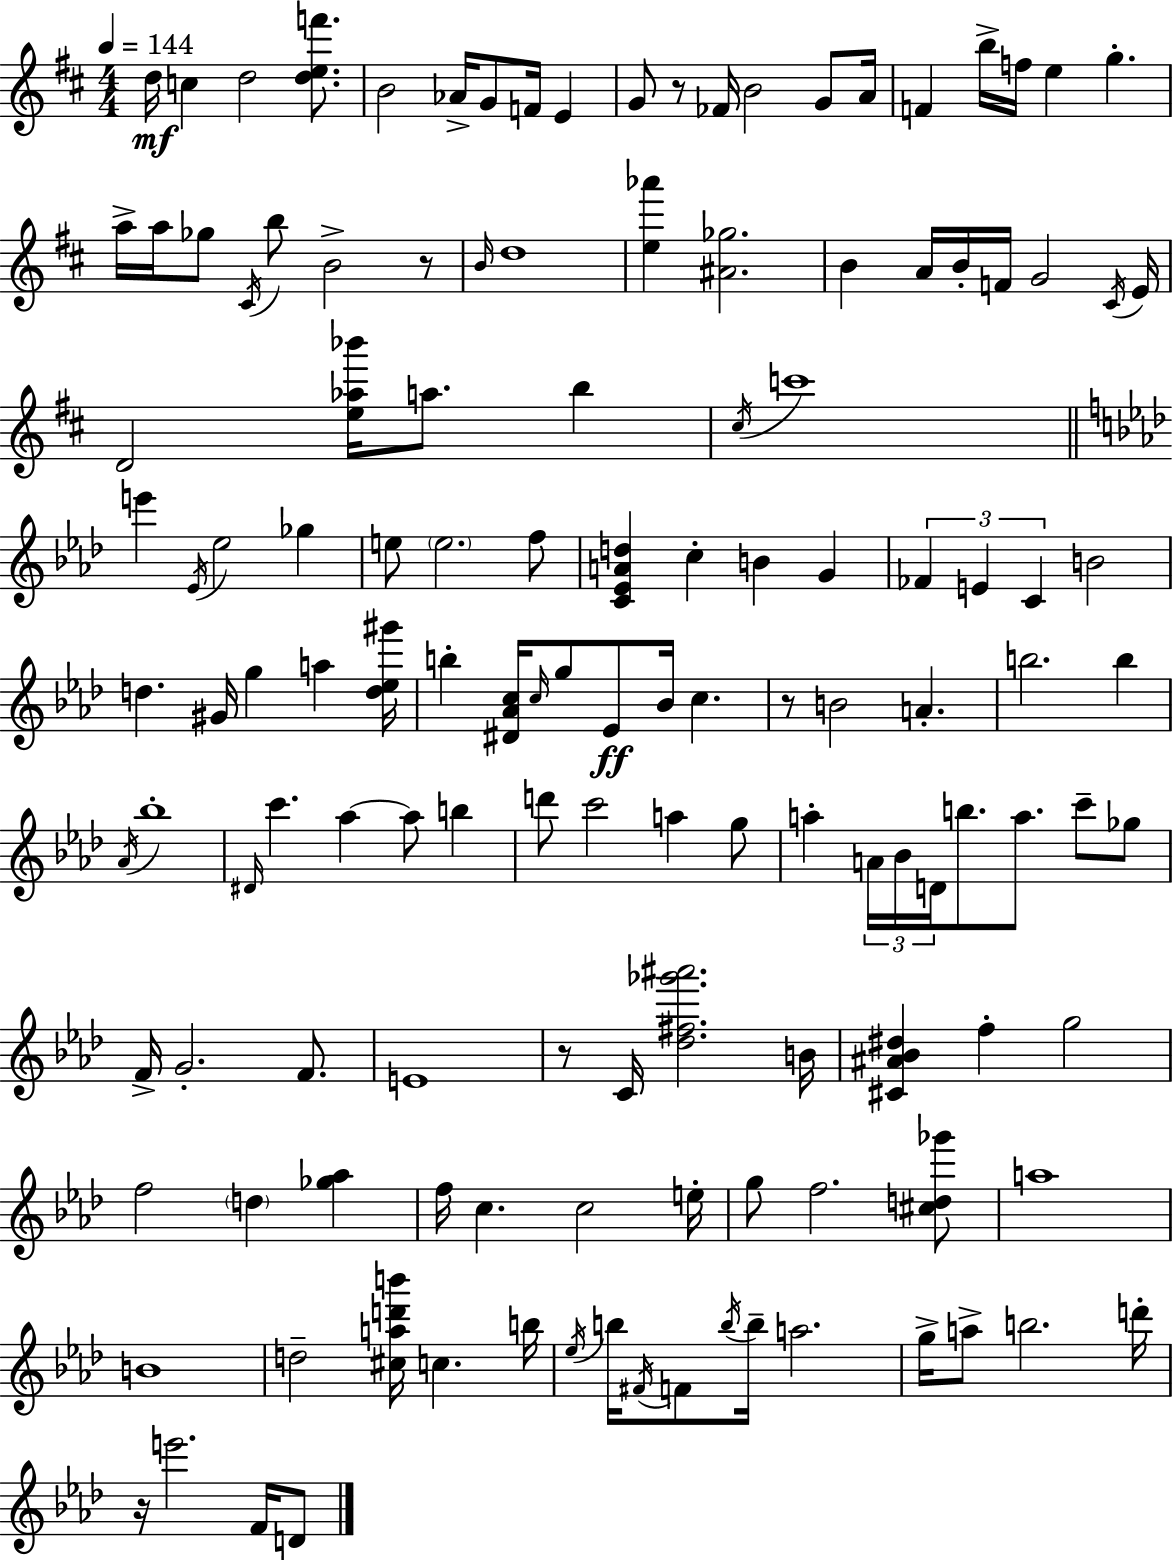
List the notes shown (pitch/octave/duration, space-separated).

D5/s C5/q D5/h [D5,E5,F6]/e. B4/h Ab4/s G4/e F4/s E4/q G4/e R/e Fb4/s B4/h G4/e A4/s F4/q B5/s F5/s E5/q G5/q. A5/s A5/s Gb5/e {C#4/s} B5/e B4/h R/e {B4/s} D5/w [E5,Ab6]/q [A#4,Gb5]/h. B4/q A4/s B4/s F4/s G4/h {C#4/s} E4/s D4/h [E5,Ab5,Bb6]/s A5/e. B5/q {C#5/s} C6/w E6/q {Eb4/s} Eb5/h Gb5/q E5/e E5/h. F5/e [C4,Eb4,A4,D5]/q C5/q B4/q G4/q 3(Fb4/q E4/q C4/q) B4/h D5/q. G#4/s G5/q A5/q [D5,Eb5,G#6]/s B5/q [D#4,Ab4,C5]/s {C5/s} G5/e Eb4/e Bb4/s C5/q. R/e B4/h A4/q. B5/h. B5/q {Ab4/s} Bb5/w {D#4/s} C6/q. Ab5/q Ab5/e B5/q D6/e C6/h A5/q G5/e A5/q 3(A4/s Bb4/s D4/s) B5/e. A5/e. C6/e Gb5/e F4/s G4/h. F4/e. E4/w R/e C4/s [Db5,F#5,Gb6,A#6]/h. B4/s [C#4,A#4,Bb4,D#5]/q F5/q G5/h F5/h D5/q [Gb5,Ab5]/q F5/s C5/q. C5/h E5/s G5/e F5/h. [C#5,D5,Gb6]/e A5/w B4/w D5/h [C#5,A5,D6,B6]/s C5/q. B5/s {Eb5/s} B5/s {F#4/s} F4/e {B5/s} B5/s A5/h. G5/s A5/e B5/h. D6/s R/s E6/h. F4/s D4/e